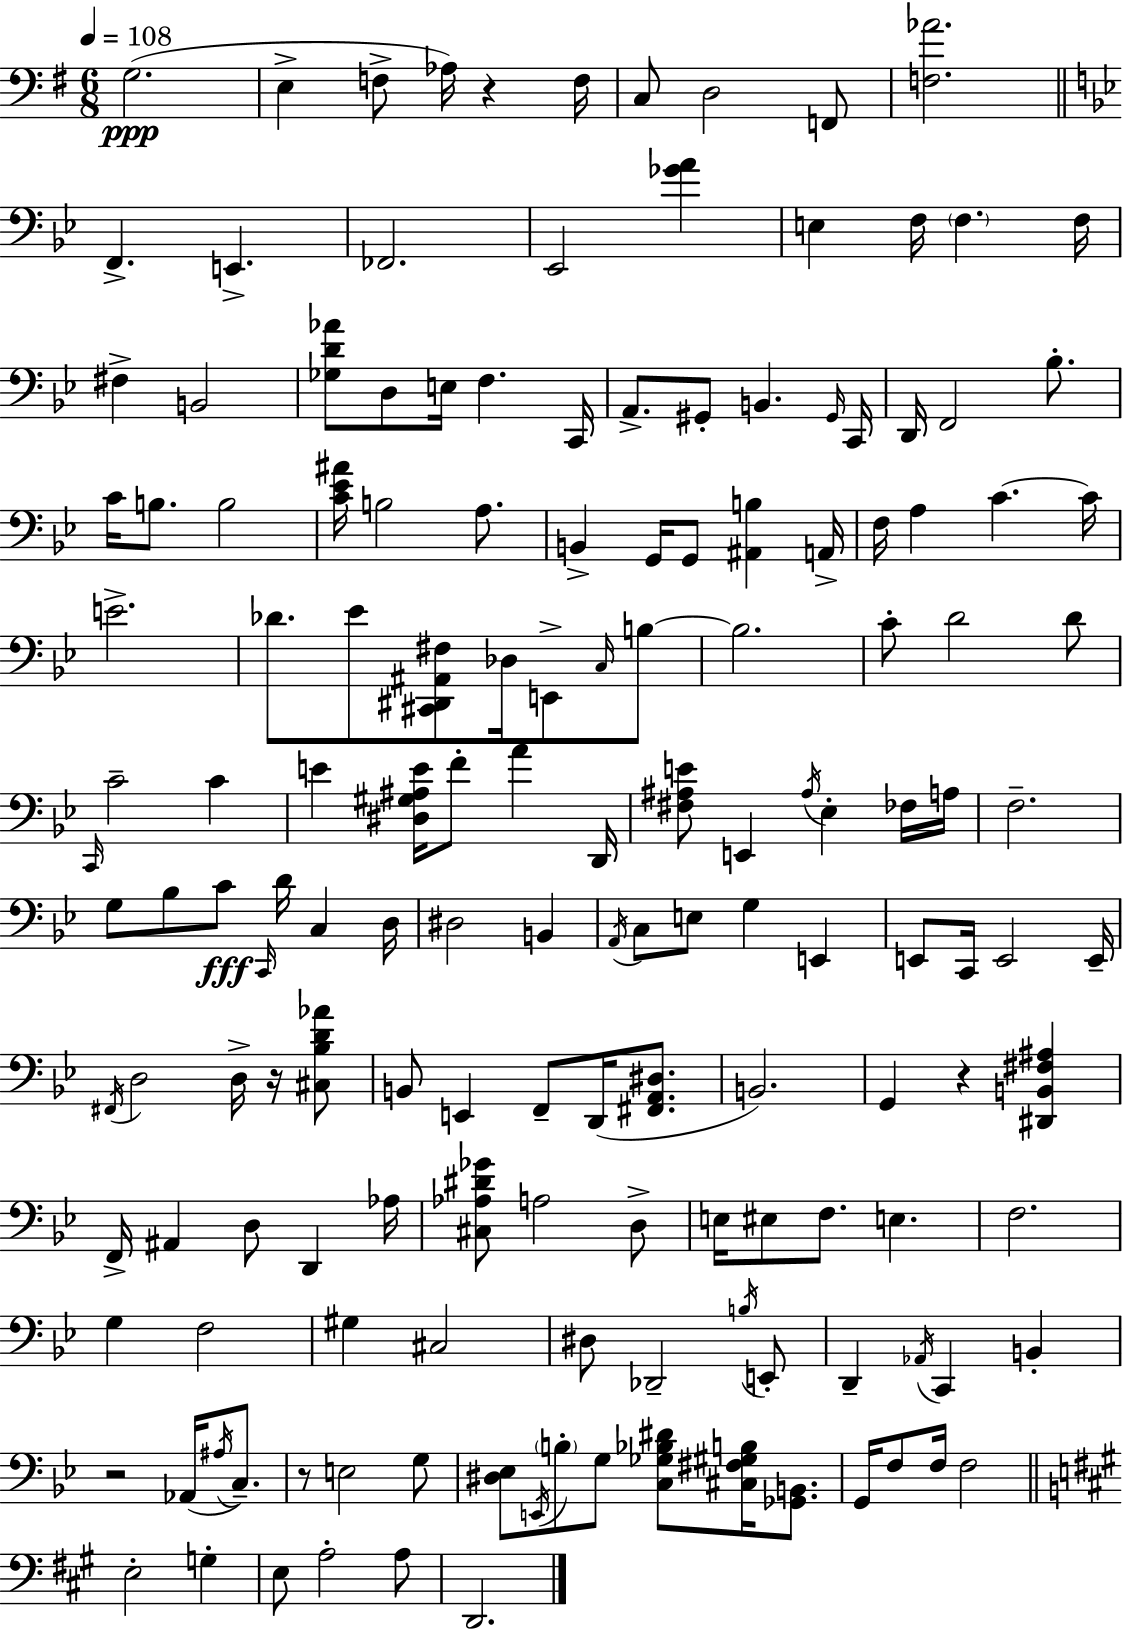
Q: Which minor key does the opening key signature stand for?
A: E minor